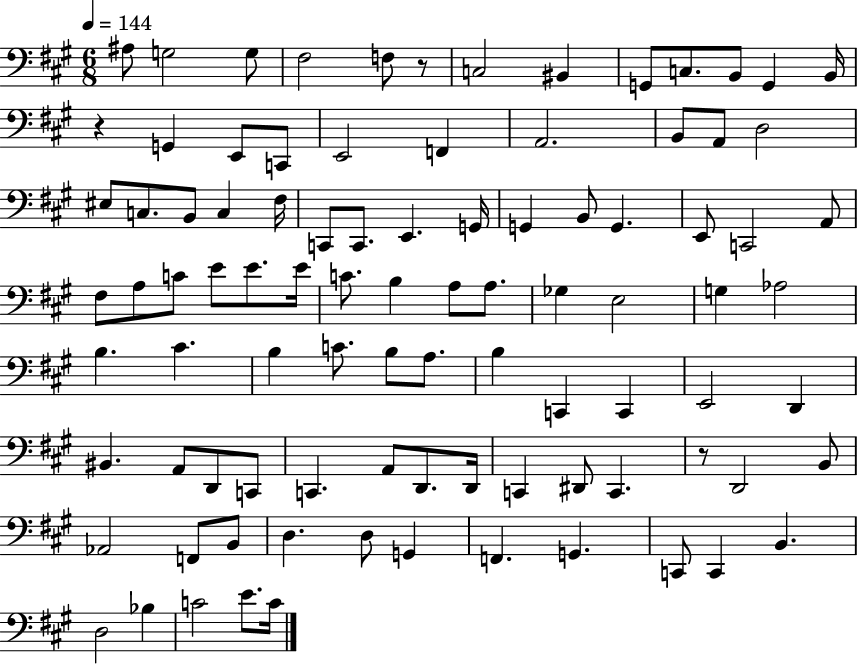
{
  \clef bass
  \numericTimeSignature
  \time 6/8
  \key a \major
  \tempo 4 = 144
  ais8 g2 g8 | fis2 f8 r8 | c2 bis,4 | g,8 c8. b,8 g,4 b,16 | \break r4 g,4 e,8 c,8 | e,2 f,4 | a,2. | b,8 a,8 d2 | \break eis8 c8. b,8 c4 fis16 | c,8 c,8. e,4. g,16 | g,4 b,8 g,4. | e,8 c,2 a,8 | \break fis8 a8 c'8 e'8 e'8. e'16 | c'8. b4 a8 a8. | ges4 e2 | g4 aes2 | \break b4. cis'4. | b4 c'8. b8 a8. | b4 c,4 c,4 | e,2 d,4 | \break bis,4. a,8 d,8 c,8 | c,4. a,8 d,8. d,16 | c,4 dis,8 c,4. | r8 d,2 b,8 | \break aes,2 f,8 b,8 | d4. d8 g,4 | f,4. g,4. | c,8 c,4 b,4. | \break d2 bes4 | c'2 e'8. c'16 | \bar "|."
}